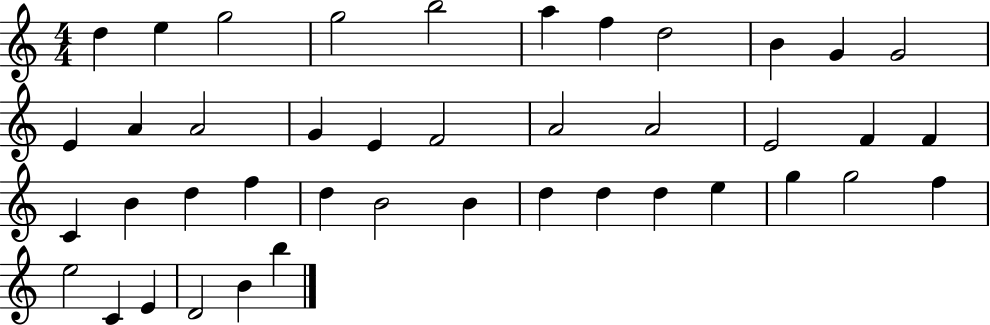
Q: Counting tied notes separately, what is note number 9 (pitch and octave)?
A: B4